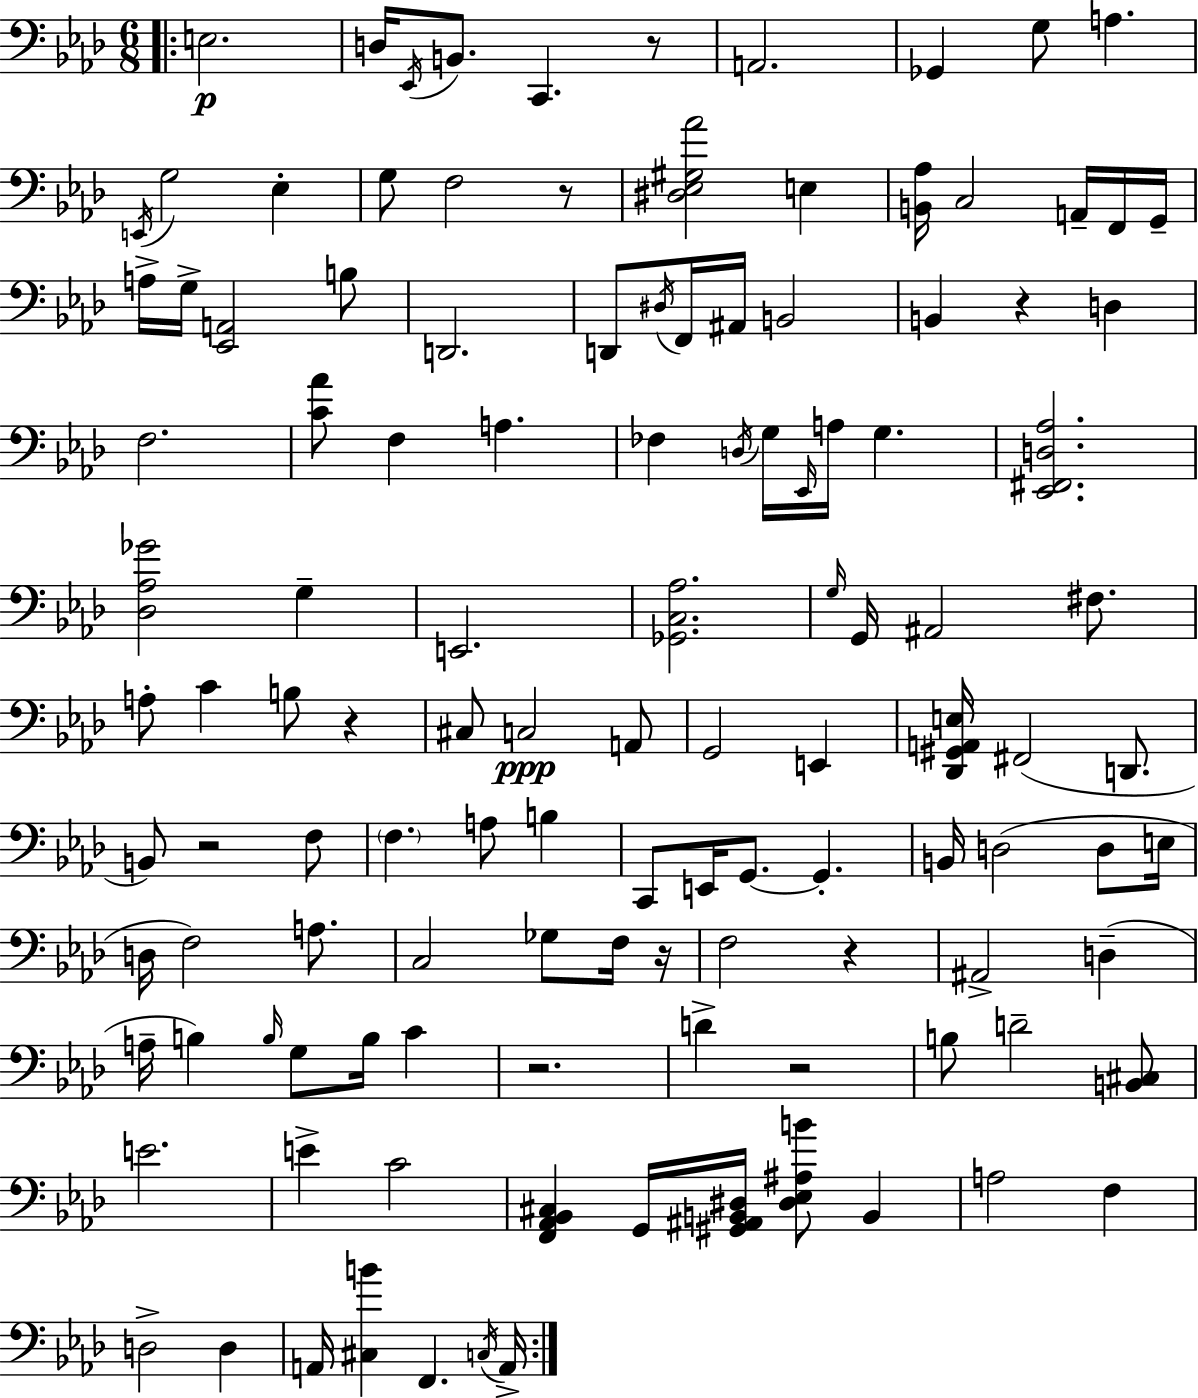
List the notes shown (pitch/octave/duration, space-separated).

E3/h. D3/s {Eb2/s} B2/e. C2/q. R/e A2/h. Gb2/q G3/e A3/q. {E2/s} G3/h Eb3/q G3/e F3/h R/e [D#3,Eb3,G#3,Ab4]/h E3/q [B2,Ab3]/s C3/h A2/s F2/s G2/s A3/s G3/s [Eb2,A2]/h B3/e D2/h. D2/e {D#3/s} F2/s A#2/s B2/h B2/q R/q D3/q F3/h. [C4,Ab4]/e F3/q A3/q. Fb3/q {D3/s} G3/s {Eb2/s} A3/s G3/q. [Eb2,F#2,D3,Ab3]/h. [Db3,Ab3,Gb4]/h G3/q E2/h. [Gb2,C3,Ab3]/h. {G3/s} G2/s A#2/h F#3/e. A3/e C4/q B3/e R/q C#3/e C3/h A2/e G2/h E2/q [Db2,G#2,A2,E3]/s F#2/h D2/e. B2/e R/h F3/e F3/q. A3/e B3/q C2/e E2/s G2/e. G2/q. B2/s D3/h D3/e E3/s D3/s F3/h A3/e. C3/h Gb3/e F3/s R/s F3/h R/q A#2/h D3/q A3/s B3/q {B3/s} G3/e B3/s C4/q R/h. D4/q R/h B3/e D4/h [B2,C#3]/e E4/h. E4/q C4/h [F2,Ab2,Bb2,C#3]/q G2/s [G#2,A#2,B2,D#3]/s [D#3,Eb3,A#3,B4]/e B2/q A3/h F3/q D3/h D3/q A2/s [C#3,B4]/q F2/q. {C3/s} A2/s